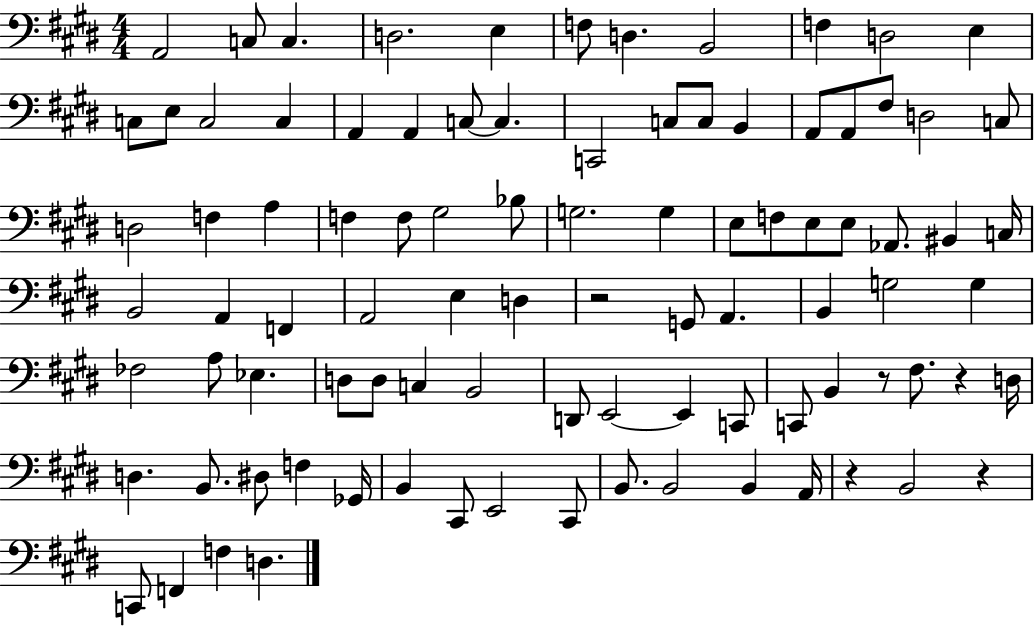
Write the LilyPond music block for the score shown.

{
  \clef bass
  \numericTimeSignature
  \time 4/4
  \key e \major
  a,2 c8 c4. | d2. e4 | f8 d4. b,2 | f4 d2 e4 | \break c8 e8 c2 c4 | a,4 a,4 c8~ c4. | c,2 c8 c8 b,4 | a,8 a,8 fis8 d2 c8 | \break d2 f4 a4 | f4 f8 gis2 bes8 | g2. g4 | e8 f8 e8 e8 aes,8. bis,4 c16 | \break b,2 a,4 f,4 | a,2 e4 d4 | r2 g,8 a,4. | b,4 g2 g4 | \break fes2 a8 ees4. | d8 d8 c4 b,2 | d,8 e,2~ e,4 c,8 | c,8 b,4 r8 fis8. r4 d16 | \break d4. b,8. dis8 f4 ges,16 | b,4 cis,8 e,2 cis,8 | b,8. b,2 b,4 a,16 | r4 b,2 r4 | \break c,8 f,4 f4 d4. | \bar "|."
}